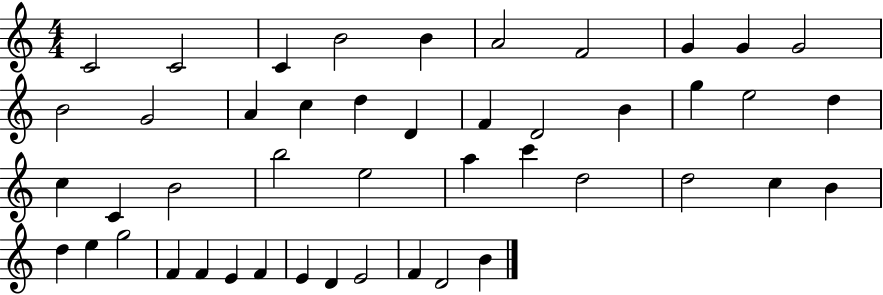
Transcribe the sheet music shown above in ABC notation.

X:1
T:
M:4/4
L:1/8
K:C
C4 C4 | C2 B4 B2 | A4 F4 | G2 G2 G4 |
B4 G4 | A2 c2 d2 D2 | F2 D4 B2 | g2 e4 d2 |
c2 C2 B4 | b4 e4 | a2 c'2 d4 | d4 c2 B2 |
d2 e2 g4 | F2 F2 E2 F2 | E2 D2 E4 | F2 D4 B2 |]